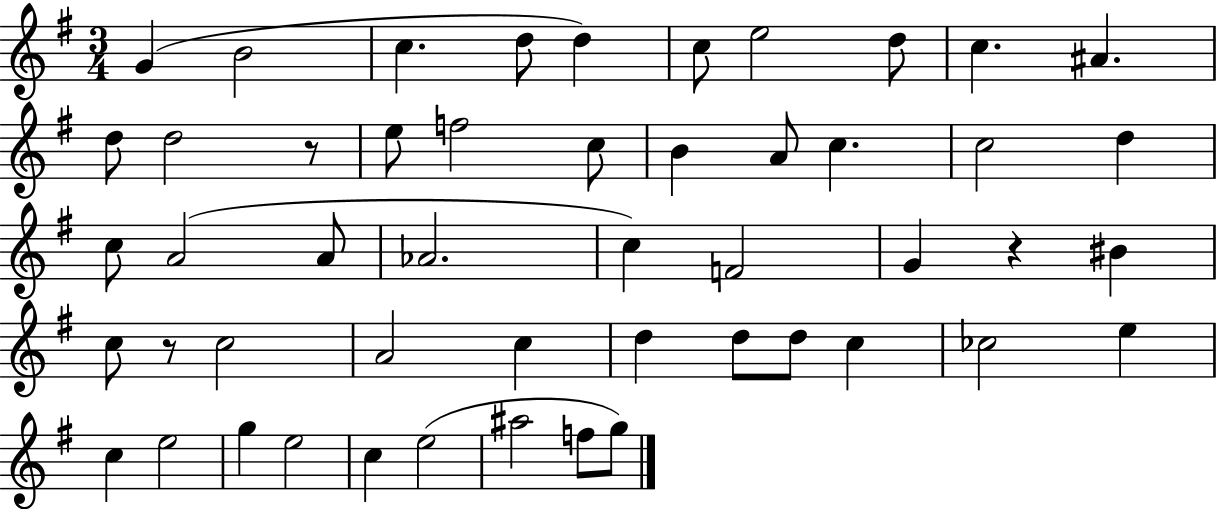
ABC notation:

X:1
T:
M:3/4
L:1/8
K:G
(G2 B4 | c3 d d2) | c e4 d | c3 ^A3 |
d d4 z | e =f4 c | B2 A c3 | c4 d2 |
c (A4 A | _A6 | c2) =F4 | G2 z2 ^B2 |
c z c4 | A4 c2 | d2 d d c2 | _c4 e2 |
c2 e4 | g2 e4 | c2 (e4 | ^a4 =f g) |]